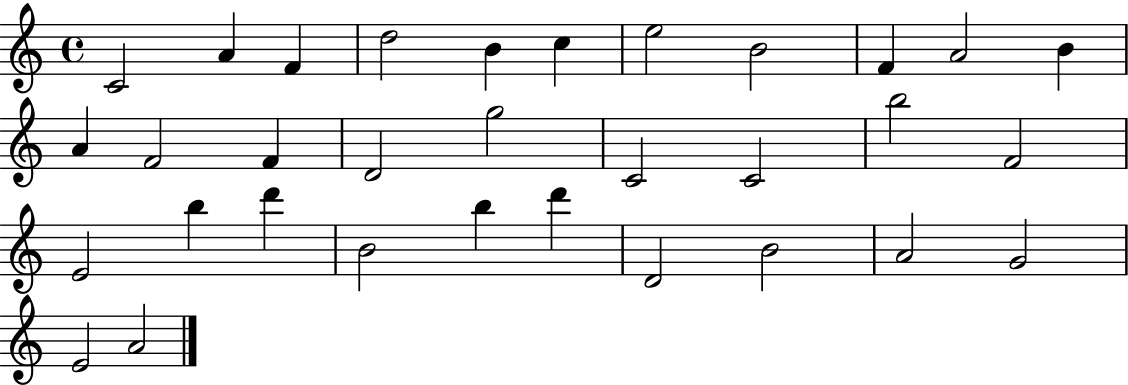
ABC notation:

X:1
T:
M:C
L:1/8
K:C
C4 A2 F2 | d4 B2 c2 | e4 B4 | F2 A4 B2 |
A2 F4 F2 | D4 g4 | C4 C4 | b4 F4 |
E4 b2 d'2 | B4 b2 d'2 | D4 B4 | A4 G4 |
E4 A4 |]